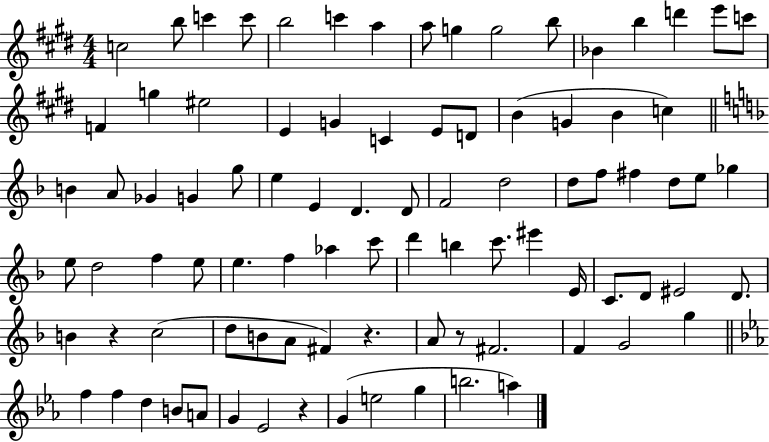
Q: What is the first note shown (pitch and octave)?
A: C5